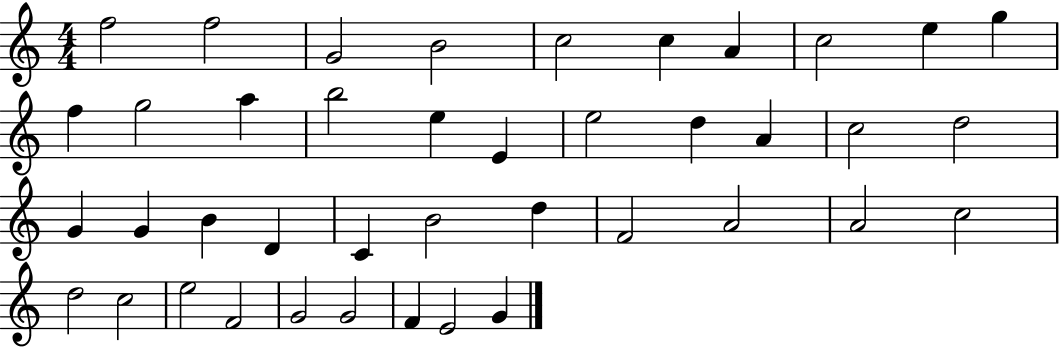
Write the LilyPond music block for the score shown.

{
  \clef treble
  \numericTimeSignature
  \time 4/4
  \key c \major
  f''2 f''2 | g'2 b'2 | c''2 c''4 a'4 | c''2 e''4 g''4 | \break f''4 g''2 a''4 | b''2 e''4 e'4 | e''2 d''4 a'4 | c''2 d''2 | \break g'4 g'4 b'4 d'4 | c'4 b'2 d''4 | f'2 a'2 | a'2 c''2 | \break d''2 c''2 | e''2 f'2 | g'2 g'2 | f'4 e'2 g'4 | \break \bar "|."
}